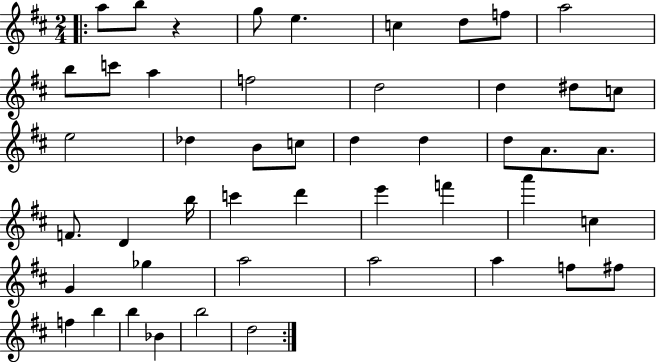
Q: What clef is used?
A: treble